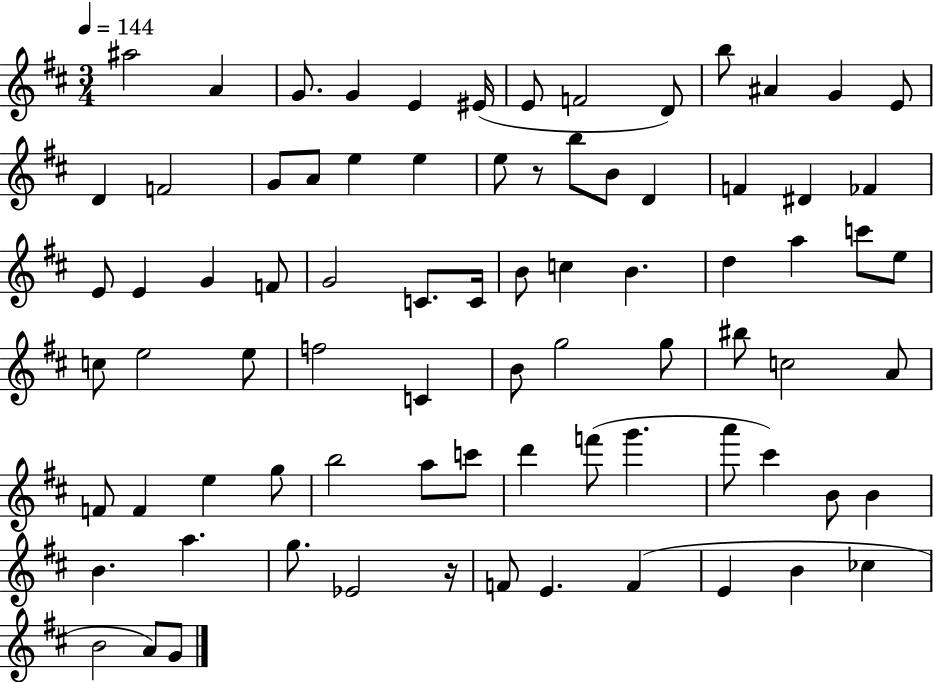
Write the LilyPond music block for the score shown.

{
  \clef treble
  \numericTimeSignature
  \time 3/4
  \key d \major
  \tempo 4 = 144
  ais''2 a'4 | g'8. g'4 e'4 eis'16( | e'8 f'2 d'8) | b''8 ais'4 g'4 e'8 | \break d'4 f'2 | g'8 a'8 e''4 e''4 | e''8 r8 b''8 b'8 d'4 | f'4 dis'4 fes'4 | \break e'8 e'4 g'4 f'8 | g'2 c'8. c'16 | b'8 c''4 b'4. | d''4 a''4 c'''8 e''8 | \break c''8 e''2 e''8 | f''2 c'4 | b'8 g''2 g''8 | bis''8 c''2 a'8 | \break f'8 f'4 e''4 g''8 | b''2 a''8 c'''8 | d'''4 f'''8( g'''4. | a'''8 cis'''4) b'8 b'4 | \break b'4. a''4. | g''8. ees'2 r16 | f'8 e'4. f'4( | e'4 b'4 ces''4 | \break b'2 a'8) g'8 | \bar "|."
}